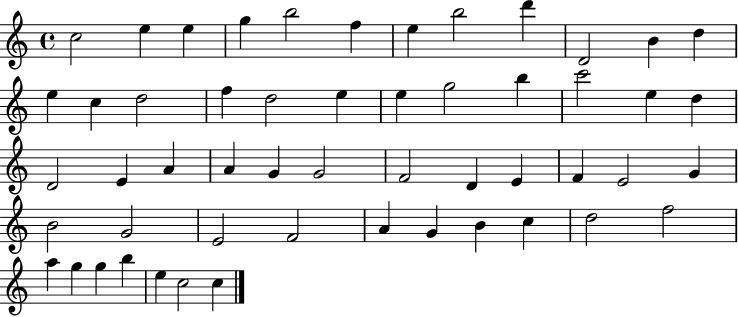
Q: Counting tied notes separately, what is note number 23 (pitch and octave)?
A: E5